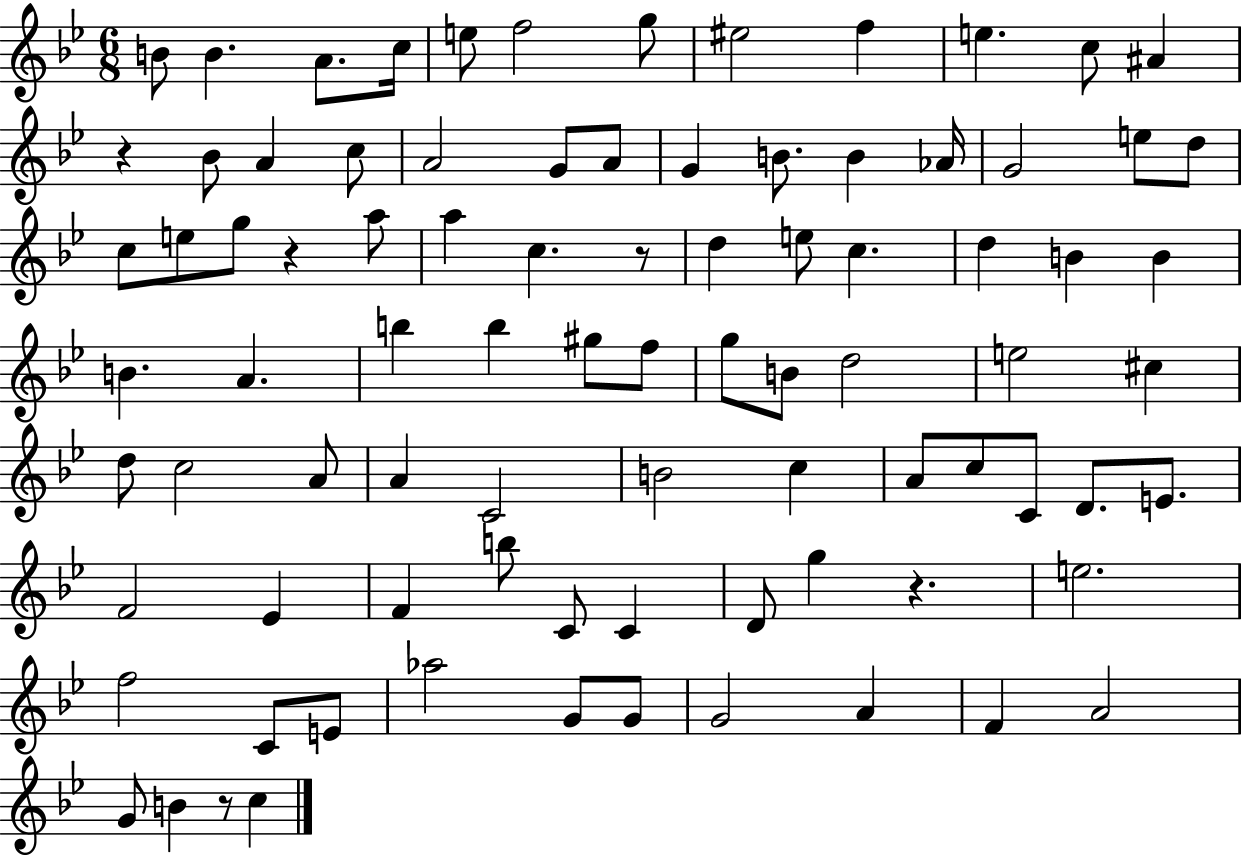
X:1
T:
M:6/8
L:1/8
K:Bb
=B =B3 A3/2 c/2 | =e f4 g | ^e4 f2 | =e3 c ^A2 |
z2 B A2 c | A4 G A | G2 =B3/2 =B2 _A/2 | G4 =e d |
c =e g z2 a | a2 c3 z | d2 =e c3 | d2 =B2 =B2 |
=B3 A3 | =b2 =b2 ^g f | g =B d4 | =e4 ^c2 |
d c4 A | A2 C4 | =B4 c2 | A c C D3/2 =E3/2 |
F4 E2 | F2 =b C C2 | D g2 z3 | =e6 |
f4 C =E | _a4 G G | G4 A2 | F2 A4 |
G =B2 z c2 |]